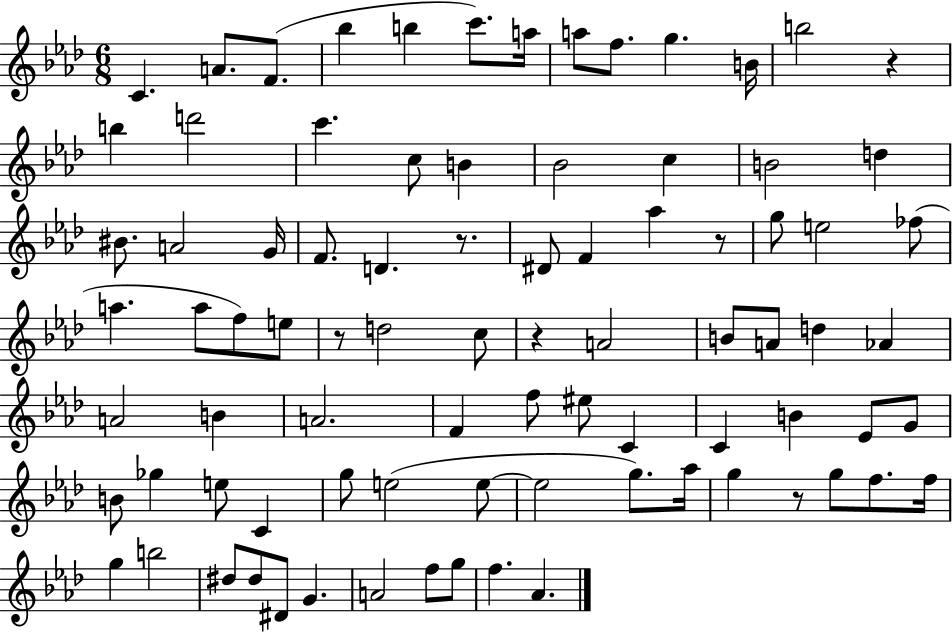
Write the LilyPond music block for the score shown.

{
  \clef treble
  \numericTimeSignature
  \time 6/8
  \key aes \major
  c'4. a'8. f'8.( | bes''4 b''4 c'''8.) a''16 | a''8 f''8. g''4. b'16 | b''2 r4 | \break b''4 d'''2 | c'''4. c''8 b'4 | bes'2 c''4 | b'2 d''4 | \break bis'8. a'2 g'16 | f'8. d'4. r8. | dis'8 f'4 aes''4 r8 | g''8 e''2 fes''8( | \break a''4. a''8 f''8) e''8 | r8 d''2 c''8 | r4 a'2 | b'8 a'8 d''4 aes'4 | \break a'2 b'4 | a'2. | f'4 f''8 eis''8 c'4 | c'4 b'4 ees'8 g'8 | \break b'8 ges''4 e''8 c'4 | g''8 e''2( e''8~ | e''2 g''8.) aes''16 | g''4 r8 g''8 f''8. f''16 | \break g''4 b''2 | dis''8 dis''8 dis'8 g'4. | a'2 f''8 g''8 | f''4. aes'4. | \break \bar "|."
}